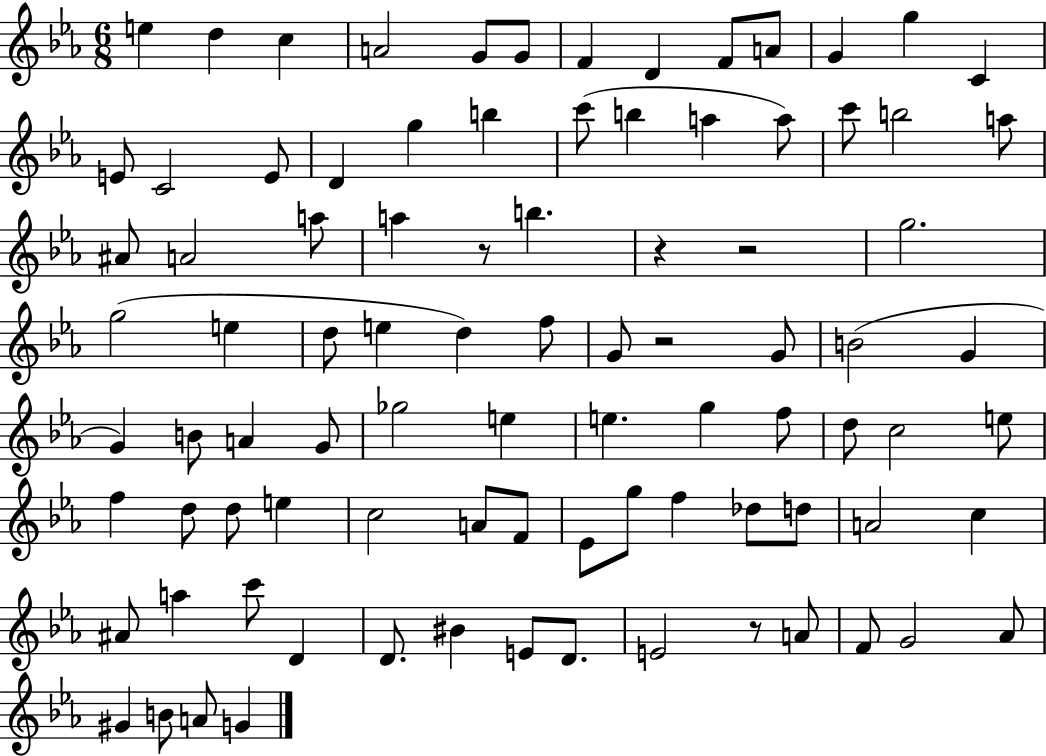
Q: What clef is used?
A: treble